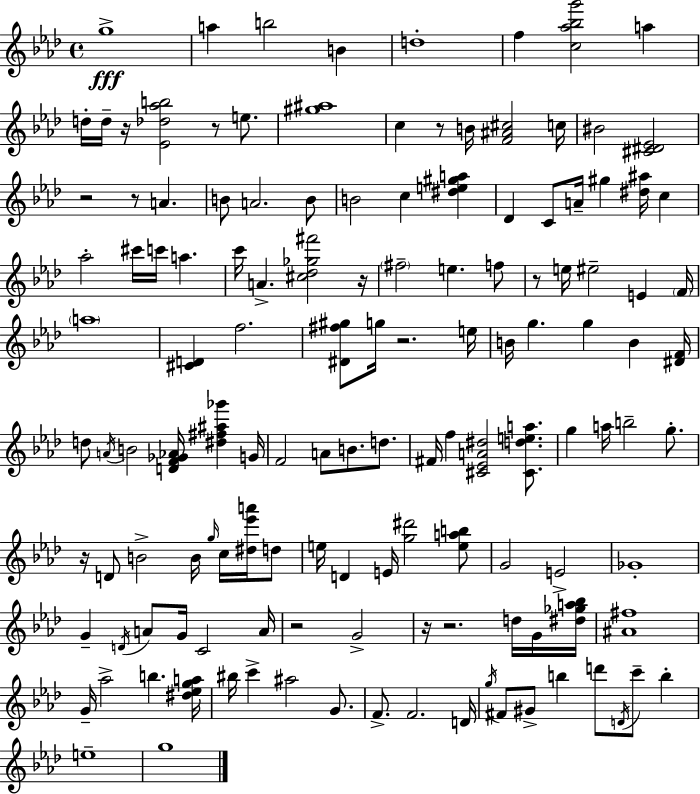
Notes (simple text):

G5/w A5/q B5/h B4/q D5/w F5/q [C5,Ab5,Bb5,G6]/h A5/q D5/s D5/s R/s [Eb4,Db5,Ab5,B5]/h R/e E5/e. [G#5,A#5]/w C5/q R/e B4/s [F4,A#4,C#5]/h C5/s B#4/h [C#4,D#4,Eb4]/h R/h R/e A4/q. B4/e A4/h. B4/e B4/h C5/q [D#5,E5,G#5,A5]/q Db4/q C4/e A4/s G#5/q [D#5,A#5]/s C5/q Ab5/h C#6/s C6/s A5/q. C6/s A4/q. [C#5,Db5,Gb5,F#6]/h R/s F#5/h E5/q. F5/e R/e E5/s E#5/h E4/q F4/s A5/w [C#4,D4]/q F5/h. [D#4,F#5,G#5]/e G5/s R/h. E5/s B4/s G5/q. G5/q B4/q [D#4,F4]/s D5/e {A4/s} B4/h [D4,F4,Gb4,Ab4]/s [D#5,F#5,A#5,Gb6]/q G4/s F4/h A4/e B4/e. D5/e. F#4/s F5/q [C#4,Eb4,A4,D#5]/h [C#4,D5,E5,A5]/e. G5/q A5/s B5/h G5/e. R/s D4/e B4/h B4/s {G5/s} C5/s [D#5,Eb6,A6]/s D5/e E5/s D4/q E4/s [G5,D#6]/h [E5,A5,B5]/e G4/h E4/h Gb4/w G4/q {D4/s} A4/e G4/s C4/h A4/s R/h G4/h R/s R/h. D5/s G4/s [D#5,Gb5,A5,Bb5]/s [A#4,F#5]/w G4/s Ab5/h B5/q. [D#5,Eb5,G5,A5]/s B#5/s C6/q A#5/h G4/e. F4/e. F4/h. D4/s {G5/s} F#4/e G#4/e B5/q D6/e {D4/s} C6/e B5/q E5/w G5/w